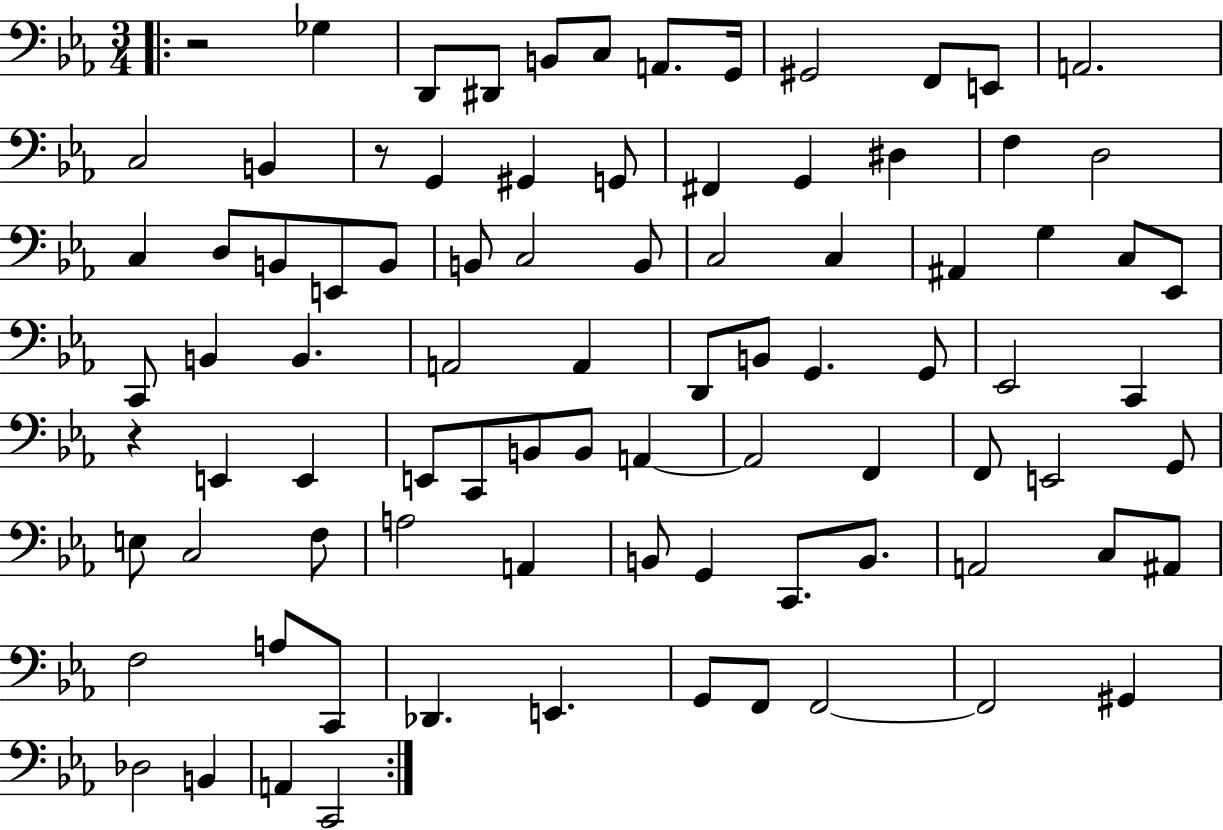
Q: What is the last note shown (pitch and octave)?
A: C2